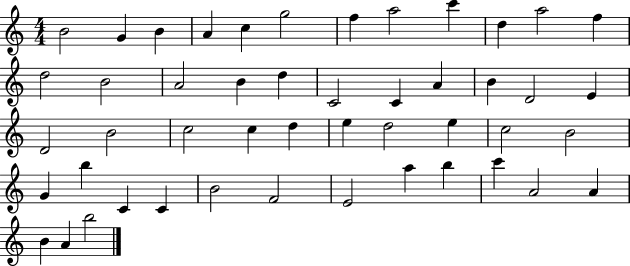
B4/h G4/q B4/q A4/q C5/q G5/h F5/q A5/h C6/q D5/q A5/h F5/q D5/h B4/h A4/h B4/q D5/q C4/h C4/q A4/q B4/q D4/h E4/q D4/h B4/h C5/h C5/q D5/q E5/q D5/h E5/q C5/h B4/h G4/q B5/q C4/q C4/q B4/h F4/h E4/h A5/q B5/q C6/q A4/h A4/q B4/q A4/q B5/h